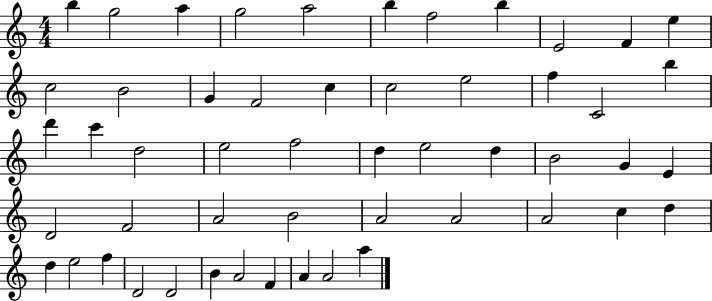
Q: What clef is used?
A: treble